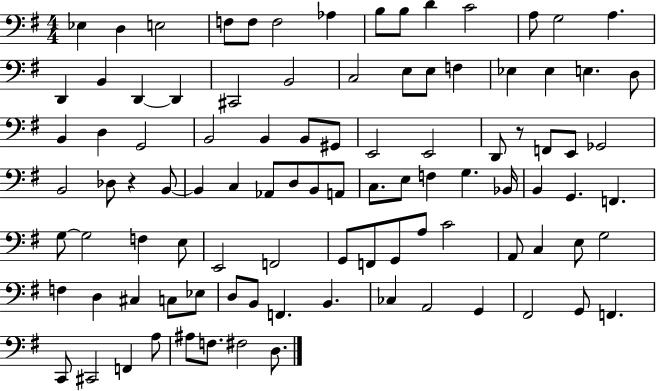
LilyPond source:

{
  \clef bass
  \numericTimeSignature
  \time 4/4
  \key g \major
  ees4 d4 e2 | f8 f8 f2 aes4 | b8 b8 d'4 c'2 | a8 g2 a4. | \break d,4 b,4 d,4~ d,4 | cis,2 b,2 | c2 e8 e8 f4 | ees4 ees4 e4. d8 | \break b,4 d4 g,2 | b,2 b,4 b,8 gis,8 | e,2 e,2 | d,8 r8 f,8 e,8 ges,2 | \break b,2 des8 r4 b,8~ | b,4 c4 aes,8 d8 b,8 a,8 | c8. e8 f4 g4. bes,16 | b,4 g,4. f,4. | \break g8~ g2 f4 e8 | e,2 f,2 | g,8 f,8 g,8 a8 c'2 | a,8 c4 e8 g2 | \break f4 d4 cis4 c8 ees8 | d8 b,8 f,4. b,4. | ces4 a,2 g,4 | fis,2 g,8 f,4. | \break c,8 cis,2 f,4 a8 | ais8 f8. fis2 d8. | \bar "|."
}